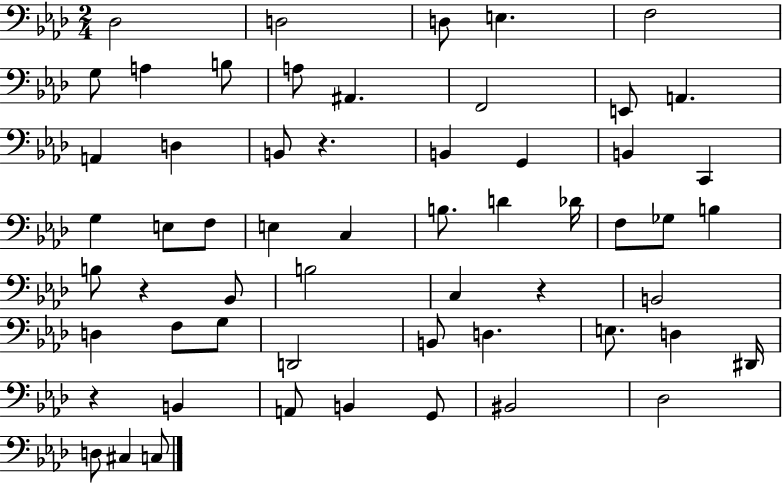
{
  \clef bass
  \numericTimeSignature
  \time 2/4
  \key aes \major
  des2 | d2 | d8 e4. | f2 | \break g8 a4 b8 | a8 ais,4. | f,2 | e,8 a,4. | \break a,4 d4 | b,8 r4. | b,4 g,4 | b,4 c,4 | \break g4 e8 f8 | e4 c4 | b8. d'4 des'16 | f8 ges8 b4 | \break b8 r4 bes,8 | b2 | c4 r4 | b,2 | \break d4 f8 g8 | d,2 | b,8 d4. | e8. d4 dis,16 | \break r4 b,4 | a,8 b,4 g,8 | bis,2 | des2 | \break d8 cis4 c8 | \bar "|."
}